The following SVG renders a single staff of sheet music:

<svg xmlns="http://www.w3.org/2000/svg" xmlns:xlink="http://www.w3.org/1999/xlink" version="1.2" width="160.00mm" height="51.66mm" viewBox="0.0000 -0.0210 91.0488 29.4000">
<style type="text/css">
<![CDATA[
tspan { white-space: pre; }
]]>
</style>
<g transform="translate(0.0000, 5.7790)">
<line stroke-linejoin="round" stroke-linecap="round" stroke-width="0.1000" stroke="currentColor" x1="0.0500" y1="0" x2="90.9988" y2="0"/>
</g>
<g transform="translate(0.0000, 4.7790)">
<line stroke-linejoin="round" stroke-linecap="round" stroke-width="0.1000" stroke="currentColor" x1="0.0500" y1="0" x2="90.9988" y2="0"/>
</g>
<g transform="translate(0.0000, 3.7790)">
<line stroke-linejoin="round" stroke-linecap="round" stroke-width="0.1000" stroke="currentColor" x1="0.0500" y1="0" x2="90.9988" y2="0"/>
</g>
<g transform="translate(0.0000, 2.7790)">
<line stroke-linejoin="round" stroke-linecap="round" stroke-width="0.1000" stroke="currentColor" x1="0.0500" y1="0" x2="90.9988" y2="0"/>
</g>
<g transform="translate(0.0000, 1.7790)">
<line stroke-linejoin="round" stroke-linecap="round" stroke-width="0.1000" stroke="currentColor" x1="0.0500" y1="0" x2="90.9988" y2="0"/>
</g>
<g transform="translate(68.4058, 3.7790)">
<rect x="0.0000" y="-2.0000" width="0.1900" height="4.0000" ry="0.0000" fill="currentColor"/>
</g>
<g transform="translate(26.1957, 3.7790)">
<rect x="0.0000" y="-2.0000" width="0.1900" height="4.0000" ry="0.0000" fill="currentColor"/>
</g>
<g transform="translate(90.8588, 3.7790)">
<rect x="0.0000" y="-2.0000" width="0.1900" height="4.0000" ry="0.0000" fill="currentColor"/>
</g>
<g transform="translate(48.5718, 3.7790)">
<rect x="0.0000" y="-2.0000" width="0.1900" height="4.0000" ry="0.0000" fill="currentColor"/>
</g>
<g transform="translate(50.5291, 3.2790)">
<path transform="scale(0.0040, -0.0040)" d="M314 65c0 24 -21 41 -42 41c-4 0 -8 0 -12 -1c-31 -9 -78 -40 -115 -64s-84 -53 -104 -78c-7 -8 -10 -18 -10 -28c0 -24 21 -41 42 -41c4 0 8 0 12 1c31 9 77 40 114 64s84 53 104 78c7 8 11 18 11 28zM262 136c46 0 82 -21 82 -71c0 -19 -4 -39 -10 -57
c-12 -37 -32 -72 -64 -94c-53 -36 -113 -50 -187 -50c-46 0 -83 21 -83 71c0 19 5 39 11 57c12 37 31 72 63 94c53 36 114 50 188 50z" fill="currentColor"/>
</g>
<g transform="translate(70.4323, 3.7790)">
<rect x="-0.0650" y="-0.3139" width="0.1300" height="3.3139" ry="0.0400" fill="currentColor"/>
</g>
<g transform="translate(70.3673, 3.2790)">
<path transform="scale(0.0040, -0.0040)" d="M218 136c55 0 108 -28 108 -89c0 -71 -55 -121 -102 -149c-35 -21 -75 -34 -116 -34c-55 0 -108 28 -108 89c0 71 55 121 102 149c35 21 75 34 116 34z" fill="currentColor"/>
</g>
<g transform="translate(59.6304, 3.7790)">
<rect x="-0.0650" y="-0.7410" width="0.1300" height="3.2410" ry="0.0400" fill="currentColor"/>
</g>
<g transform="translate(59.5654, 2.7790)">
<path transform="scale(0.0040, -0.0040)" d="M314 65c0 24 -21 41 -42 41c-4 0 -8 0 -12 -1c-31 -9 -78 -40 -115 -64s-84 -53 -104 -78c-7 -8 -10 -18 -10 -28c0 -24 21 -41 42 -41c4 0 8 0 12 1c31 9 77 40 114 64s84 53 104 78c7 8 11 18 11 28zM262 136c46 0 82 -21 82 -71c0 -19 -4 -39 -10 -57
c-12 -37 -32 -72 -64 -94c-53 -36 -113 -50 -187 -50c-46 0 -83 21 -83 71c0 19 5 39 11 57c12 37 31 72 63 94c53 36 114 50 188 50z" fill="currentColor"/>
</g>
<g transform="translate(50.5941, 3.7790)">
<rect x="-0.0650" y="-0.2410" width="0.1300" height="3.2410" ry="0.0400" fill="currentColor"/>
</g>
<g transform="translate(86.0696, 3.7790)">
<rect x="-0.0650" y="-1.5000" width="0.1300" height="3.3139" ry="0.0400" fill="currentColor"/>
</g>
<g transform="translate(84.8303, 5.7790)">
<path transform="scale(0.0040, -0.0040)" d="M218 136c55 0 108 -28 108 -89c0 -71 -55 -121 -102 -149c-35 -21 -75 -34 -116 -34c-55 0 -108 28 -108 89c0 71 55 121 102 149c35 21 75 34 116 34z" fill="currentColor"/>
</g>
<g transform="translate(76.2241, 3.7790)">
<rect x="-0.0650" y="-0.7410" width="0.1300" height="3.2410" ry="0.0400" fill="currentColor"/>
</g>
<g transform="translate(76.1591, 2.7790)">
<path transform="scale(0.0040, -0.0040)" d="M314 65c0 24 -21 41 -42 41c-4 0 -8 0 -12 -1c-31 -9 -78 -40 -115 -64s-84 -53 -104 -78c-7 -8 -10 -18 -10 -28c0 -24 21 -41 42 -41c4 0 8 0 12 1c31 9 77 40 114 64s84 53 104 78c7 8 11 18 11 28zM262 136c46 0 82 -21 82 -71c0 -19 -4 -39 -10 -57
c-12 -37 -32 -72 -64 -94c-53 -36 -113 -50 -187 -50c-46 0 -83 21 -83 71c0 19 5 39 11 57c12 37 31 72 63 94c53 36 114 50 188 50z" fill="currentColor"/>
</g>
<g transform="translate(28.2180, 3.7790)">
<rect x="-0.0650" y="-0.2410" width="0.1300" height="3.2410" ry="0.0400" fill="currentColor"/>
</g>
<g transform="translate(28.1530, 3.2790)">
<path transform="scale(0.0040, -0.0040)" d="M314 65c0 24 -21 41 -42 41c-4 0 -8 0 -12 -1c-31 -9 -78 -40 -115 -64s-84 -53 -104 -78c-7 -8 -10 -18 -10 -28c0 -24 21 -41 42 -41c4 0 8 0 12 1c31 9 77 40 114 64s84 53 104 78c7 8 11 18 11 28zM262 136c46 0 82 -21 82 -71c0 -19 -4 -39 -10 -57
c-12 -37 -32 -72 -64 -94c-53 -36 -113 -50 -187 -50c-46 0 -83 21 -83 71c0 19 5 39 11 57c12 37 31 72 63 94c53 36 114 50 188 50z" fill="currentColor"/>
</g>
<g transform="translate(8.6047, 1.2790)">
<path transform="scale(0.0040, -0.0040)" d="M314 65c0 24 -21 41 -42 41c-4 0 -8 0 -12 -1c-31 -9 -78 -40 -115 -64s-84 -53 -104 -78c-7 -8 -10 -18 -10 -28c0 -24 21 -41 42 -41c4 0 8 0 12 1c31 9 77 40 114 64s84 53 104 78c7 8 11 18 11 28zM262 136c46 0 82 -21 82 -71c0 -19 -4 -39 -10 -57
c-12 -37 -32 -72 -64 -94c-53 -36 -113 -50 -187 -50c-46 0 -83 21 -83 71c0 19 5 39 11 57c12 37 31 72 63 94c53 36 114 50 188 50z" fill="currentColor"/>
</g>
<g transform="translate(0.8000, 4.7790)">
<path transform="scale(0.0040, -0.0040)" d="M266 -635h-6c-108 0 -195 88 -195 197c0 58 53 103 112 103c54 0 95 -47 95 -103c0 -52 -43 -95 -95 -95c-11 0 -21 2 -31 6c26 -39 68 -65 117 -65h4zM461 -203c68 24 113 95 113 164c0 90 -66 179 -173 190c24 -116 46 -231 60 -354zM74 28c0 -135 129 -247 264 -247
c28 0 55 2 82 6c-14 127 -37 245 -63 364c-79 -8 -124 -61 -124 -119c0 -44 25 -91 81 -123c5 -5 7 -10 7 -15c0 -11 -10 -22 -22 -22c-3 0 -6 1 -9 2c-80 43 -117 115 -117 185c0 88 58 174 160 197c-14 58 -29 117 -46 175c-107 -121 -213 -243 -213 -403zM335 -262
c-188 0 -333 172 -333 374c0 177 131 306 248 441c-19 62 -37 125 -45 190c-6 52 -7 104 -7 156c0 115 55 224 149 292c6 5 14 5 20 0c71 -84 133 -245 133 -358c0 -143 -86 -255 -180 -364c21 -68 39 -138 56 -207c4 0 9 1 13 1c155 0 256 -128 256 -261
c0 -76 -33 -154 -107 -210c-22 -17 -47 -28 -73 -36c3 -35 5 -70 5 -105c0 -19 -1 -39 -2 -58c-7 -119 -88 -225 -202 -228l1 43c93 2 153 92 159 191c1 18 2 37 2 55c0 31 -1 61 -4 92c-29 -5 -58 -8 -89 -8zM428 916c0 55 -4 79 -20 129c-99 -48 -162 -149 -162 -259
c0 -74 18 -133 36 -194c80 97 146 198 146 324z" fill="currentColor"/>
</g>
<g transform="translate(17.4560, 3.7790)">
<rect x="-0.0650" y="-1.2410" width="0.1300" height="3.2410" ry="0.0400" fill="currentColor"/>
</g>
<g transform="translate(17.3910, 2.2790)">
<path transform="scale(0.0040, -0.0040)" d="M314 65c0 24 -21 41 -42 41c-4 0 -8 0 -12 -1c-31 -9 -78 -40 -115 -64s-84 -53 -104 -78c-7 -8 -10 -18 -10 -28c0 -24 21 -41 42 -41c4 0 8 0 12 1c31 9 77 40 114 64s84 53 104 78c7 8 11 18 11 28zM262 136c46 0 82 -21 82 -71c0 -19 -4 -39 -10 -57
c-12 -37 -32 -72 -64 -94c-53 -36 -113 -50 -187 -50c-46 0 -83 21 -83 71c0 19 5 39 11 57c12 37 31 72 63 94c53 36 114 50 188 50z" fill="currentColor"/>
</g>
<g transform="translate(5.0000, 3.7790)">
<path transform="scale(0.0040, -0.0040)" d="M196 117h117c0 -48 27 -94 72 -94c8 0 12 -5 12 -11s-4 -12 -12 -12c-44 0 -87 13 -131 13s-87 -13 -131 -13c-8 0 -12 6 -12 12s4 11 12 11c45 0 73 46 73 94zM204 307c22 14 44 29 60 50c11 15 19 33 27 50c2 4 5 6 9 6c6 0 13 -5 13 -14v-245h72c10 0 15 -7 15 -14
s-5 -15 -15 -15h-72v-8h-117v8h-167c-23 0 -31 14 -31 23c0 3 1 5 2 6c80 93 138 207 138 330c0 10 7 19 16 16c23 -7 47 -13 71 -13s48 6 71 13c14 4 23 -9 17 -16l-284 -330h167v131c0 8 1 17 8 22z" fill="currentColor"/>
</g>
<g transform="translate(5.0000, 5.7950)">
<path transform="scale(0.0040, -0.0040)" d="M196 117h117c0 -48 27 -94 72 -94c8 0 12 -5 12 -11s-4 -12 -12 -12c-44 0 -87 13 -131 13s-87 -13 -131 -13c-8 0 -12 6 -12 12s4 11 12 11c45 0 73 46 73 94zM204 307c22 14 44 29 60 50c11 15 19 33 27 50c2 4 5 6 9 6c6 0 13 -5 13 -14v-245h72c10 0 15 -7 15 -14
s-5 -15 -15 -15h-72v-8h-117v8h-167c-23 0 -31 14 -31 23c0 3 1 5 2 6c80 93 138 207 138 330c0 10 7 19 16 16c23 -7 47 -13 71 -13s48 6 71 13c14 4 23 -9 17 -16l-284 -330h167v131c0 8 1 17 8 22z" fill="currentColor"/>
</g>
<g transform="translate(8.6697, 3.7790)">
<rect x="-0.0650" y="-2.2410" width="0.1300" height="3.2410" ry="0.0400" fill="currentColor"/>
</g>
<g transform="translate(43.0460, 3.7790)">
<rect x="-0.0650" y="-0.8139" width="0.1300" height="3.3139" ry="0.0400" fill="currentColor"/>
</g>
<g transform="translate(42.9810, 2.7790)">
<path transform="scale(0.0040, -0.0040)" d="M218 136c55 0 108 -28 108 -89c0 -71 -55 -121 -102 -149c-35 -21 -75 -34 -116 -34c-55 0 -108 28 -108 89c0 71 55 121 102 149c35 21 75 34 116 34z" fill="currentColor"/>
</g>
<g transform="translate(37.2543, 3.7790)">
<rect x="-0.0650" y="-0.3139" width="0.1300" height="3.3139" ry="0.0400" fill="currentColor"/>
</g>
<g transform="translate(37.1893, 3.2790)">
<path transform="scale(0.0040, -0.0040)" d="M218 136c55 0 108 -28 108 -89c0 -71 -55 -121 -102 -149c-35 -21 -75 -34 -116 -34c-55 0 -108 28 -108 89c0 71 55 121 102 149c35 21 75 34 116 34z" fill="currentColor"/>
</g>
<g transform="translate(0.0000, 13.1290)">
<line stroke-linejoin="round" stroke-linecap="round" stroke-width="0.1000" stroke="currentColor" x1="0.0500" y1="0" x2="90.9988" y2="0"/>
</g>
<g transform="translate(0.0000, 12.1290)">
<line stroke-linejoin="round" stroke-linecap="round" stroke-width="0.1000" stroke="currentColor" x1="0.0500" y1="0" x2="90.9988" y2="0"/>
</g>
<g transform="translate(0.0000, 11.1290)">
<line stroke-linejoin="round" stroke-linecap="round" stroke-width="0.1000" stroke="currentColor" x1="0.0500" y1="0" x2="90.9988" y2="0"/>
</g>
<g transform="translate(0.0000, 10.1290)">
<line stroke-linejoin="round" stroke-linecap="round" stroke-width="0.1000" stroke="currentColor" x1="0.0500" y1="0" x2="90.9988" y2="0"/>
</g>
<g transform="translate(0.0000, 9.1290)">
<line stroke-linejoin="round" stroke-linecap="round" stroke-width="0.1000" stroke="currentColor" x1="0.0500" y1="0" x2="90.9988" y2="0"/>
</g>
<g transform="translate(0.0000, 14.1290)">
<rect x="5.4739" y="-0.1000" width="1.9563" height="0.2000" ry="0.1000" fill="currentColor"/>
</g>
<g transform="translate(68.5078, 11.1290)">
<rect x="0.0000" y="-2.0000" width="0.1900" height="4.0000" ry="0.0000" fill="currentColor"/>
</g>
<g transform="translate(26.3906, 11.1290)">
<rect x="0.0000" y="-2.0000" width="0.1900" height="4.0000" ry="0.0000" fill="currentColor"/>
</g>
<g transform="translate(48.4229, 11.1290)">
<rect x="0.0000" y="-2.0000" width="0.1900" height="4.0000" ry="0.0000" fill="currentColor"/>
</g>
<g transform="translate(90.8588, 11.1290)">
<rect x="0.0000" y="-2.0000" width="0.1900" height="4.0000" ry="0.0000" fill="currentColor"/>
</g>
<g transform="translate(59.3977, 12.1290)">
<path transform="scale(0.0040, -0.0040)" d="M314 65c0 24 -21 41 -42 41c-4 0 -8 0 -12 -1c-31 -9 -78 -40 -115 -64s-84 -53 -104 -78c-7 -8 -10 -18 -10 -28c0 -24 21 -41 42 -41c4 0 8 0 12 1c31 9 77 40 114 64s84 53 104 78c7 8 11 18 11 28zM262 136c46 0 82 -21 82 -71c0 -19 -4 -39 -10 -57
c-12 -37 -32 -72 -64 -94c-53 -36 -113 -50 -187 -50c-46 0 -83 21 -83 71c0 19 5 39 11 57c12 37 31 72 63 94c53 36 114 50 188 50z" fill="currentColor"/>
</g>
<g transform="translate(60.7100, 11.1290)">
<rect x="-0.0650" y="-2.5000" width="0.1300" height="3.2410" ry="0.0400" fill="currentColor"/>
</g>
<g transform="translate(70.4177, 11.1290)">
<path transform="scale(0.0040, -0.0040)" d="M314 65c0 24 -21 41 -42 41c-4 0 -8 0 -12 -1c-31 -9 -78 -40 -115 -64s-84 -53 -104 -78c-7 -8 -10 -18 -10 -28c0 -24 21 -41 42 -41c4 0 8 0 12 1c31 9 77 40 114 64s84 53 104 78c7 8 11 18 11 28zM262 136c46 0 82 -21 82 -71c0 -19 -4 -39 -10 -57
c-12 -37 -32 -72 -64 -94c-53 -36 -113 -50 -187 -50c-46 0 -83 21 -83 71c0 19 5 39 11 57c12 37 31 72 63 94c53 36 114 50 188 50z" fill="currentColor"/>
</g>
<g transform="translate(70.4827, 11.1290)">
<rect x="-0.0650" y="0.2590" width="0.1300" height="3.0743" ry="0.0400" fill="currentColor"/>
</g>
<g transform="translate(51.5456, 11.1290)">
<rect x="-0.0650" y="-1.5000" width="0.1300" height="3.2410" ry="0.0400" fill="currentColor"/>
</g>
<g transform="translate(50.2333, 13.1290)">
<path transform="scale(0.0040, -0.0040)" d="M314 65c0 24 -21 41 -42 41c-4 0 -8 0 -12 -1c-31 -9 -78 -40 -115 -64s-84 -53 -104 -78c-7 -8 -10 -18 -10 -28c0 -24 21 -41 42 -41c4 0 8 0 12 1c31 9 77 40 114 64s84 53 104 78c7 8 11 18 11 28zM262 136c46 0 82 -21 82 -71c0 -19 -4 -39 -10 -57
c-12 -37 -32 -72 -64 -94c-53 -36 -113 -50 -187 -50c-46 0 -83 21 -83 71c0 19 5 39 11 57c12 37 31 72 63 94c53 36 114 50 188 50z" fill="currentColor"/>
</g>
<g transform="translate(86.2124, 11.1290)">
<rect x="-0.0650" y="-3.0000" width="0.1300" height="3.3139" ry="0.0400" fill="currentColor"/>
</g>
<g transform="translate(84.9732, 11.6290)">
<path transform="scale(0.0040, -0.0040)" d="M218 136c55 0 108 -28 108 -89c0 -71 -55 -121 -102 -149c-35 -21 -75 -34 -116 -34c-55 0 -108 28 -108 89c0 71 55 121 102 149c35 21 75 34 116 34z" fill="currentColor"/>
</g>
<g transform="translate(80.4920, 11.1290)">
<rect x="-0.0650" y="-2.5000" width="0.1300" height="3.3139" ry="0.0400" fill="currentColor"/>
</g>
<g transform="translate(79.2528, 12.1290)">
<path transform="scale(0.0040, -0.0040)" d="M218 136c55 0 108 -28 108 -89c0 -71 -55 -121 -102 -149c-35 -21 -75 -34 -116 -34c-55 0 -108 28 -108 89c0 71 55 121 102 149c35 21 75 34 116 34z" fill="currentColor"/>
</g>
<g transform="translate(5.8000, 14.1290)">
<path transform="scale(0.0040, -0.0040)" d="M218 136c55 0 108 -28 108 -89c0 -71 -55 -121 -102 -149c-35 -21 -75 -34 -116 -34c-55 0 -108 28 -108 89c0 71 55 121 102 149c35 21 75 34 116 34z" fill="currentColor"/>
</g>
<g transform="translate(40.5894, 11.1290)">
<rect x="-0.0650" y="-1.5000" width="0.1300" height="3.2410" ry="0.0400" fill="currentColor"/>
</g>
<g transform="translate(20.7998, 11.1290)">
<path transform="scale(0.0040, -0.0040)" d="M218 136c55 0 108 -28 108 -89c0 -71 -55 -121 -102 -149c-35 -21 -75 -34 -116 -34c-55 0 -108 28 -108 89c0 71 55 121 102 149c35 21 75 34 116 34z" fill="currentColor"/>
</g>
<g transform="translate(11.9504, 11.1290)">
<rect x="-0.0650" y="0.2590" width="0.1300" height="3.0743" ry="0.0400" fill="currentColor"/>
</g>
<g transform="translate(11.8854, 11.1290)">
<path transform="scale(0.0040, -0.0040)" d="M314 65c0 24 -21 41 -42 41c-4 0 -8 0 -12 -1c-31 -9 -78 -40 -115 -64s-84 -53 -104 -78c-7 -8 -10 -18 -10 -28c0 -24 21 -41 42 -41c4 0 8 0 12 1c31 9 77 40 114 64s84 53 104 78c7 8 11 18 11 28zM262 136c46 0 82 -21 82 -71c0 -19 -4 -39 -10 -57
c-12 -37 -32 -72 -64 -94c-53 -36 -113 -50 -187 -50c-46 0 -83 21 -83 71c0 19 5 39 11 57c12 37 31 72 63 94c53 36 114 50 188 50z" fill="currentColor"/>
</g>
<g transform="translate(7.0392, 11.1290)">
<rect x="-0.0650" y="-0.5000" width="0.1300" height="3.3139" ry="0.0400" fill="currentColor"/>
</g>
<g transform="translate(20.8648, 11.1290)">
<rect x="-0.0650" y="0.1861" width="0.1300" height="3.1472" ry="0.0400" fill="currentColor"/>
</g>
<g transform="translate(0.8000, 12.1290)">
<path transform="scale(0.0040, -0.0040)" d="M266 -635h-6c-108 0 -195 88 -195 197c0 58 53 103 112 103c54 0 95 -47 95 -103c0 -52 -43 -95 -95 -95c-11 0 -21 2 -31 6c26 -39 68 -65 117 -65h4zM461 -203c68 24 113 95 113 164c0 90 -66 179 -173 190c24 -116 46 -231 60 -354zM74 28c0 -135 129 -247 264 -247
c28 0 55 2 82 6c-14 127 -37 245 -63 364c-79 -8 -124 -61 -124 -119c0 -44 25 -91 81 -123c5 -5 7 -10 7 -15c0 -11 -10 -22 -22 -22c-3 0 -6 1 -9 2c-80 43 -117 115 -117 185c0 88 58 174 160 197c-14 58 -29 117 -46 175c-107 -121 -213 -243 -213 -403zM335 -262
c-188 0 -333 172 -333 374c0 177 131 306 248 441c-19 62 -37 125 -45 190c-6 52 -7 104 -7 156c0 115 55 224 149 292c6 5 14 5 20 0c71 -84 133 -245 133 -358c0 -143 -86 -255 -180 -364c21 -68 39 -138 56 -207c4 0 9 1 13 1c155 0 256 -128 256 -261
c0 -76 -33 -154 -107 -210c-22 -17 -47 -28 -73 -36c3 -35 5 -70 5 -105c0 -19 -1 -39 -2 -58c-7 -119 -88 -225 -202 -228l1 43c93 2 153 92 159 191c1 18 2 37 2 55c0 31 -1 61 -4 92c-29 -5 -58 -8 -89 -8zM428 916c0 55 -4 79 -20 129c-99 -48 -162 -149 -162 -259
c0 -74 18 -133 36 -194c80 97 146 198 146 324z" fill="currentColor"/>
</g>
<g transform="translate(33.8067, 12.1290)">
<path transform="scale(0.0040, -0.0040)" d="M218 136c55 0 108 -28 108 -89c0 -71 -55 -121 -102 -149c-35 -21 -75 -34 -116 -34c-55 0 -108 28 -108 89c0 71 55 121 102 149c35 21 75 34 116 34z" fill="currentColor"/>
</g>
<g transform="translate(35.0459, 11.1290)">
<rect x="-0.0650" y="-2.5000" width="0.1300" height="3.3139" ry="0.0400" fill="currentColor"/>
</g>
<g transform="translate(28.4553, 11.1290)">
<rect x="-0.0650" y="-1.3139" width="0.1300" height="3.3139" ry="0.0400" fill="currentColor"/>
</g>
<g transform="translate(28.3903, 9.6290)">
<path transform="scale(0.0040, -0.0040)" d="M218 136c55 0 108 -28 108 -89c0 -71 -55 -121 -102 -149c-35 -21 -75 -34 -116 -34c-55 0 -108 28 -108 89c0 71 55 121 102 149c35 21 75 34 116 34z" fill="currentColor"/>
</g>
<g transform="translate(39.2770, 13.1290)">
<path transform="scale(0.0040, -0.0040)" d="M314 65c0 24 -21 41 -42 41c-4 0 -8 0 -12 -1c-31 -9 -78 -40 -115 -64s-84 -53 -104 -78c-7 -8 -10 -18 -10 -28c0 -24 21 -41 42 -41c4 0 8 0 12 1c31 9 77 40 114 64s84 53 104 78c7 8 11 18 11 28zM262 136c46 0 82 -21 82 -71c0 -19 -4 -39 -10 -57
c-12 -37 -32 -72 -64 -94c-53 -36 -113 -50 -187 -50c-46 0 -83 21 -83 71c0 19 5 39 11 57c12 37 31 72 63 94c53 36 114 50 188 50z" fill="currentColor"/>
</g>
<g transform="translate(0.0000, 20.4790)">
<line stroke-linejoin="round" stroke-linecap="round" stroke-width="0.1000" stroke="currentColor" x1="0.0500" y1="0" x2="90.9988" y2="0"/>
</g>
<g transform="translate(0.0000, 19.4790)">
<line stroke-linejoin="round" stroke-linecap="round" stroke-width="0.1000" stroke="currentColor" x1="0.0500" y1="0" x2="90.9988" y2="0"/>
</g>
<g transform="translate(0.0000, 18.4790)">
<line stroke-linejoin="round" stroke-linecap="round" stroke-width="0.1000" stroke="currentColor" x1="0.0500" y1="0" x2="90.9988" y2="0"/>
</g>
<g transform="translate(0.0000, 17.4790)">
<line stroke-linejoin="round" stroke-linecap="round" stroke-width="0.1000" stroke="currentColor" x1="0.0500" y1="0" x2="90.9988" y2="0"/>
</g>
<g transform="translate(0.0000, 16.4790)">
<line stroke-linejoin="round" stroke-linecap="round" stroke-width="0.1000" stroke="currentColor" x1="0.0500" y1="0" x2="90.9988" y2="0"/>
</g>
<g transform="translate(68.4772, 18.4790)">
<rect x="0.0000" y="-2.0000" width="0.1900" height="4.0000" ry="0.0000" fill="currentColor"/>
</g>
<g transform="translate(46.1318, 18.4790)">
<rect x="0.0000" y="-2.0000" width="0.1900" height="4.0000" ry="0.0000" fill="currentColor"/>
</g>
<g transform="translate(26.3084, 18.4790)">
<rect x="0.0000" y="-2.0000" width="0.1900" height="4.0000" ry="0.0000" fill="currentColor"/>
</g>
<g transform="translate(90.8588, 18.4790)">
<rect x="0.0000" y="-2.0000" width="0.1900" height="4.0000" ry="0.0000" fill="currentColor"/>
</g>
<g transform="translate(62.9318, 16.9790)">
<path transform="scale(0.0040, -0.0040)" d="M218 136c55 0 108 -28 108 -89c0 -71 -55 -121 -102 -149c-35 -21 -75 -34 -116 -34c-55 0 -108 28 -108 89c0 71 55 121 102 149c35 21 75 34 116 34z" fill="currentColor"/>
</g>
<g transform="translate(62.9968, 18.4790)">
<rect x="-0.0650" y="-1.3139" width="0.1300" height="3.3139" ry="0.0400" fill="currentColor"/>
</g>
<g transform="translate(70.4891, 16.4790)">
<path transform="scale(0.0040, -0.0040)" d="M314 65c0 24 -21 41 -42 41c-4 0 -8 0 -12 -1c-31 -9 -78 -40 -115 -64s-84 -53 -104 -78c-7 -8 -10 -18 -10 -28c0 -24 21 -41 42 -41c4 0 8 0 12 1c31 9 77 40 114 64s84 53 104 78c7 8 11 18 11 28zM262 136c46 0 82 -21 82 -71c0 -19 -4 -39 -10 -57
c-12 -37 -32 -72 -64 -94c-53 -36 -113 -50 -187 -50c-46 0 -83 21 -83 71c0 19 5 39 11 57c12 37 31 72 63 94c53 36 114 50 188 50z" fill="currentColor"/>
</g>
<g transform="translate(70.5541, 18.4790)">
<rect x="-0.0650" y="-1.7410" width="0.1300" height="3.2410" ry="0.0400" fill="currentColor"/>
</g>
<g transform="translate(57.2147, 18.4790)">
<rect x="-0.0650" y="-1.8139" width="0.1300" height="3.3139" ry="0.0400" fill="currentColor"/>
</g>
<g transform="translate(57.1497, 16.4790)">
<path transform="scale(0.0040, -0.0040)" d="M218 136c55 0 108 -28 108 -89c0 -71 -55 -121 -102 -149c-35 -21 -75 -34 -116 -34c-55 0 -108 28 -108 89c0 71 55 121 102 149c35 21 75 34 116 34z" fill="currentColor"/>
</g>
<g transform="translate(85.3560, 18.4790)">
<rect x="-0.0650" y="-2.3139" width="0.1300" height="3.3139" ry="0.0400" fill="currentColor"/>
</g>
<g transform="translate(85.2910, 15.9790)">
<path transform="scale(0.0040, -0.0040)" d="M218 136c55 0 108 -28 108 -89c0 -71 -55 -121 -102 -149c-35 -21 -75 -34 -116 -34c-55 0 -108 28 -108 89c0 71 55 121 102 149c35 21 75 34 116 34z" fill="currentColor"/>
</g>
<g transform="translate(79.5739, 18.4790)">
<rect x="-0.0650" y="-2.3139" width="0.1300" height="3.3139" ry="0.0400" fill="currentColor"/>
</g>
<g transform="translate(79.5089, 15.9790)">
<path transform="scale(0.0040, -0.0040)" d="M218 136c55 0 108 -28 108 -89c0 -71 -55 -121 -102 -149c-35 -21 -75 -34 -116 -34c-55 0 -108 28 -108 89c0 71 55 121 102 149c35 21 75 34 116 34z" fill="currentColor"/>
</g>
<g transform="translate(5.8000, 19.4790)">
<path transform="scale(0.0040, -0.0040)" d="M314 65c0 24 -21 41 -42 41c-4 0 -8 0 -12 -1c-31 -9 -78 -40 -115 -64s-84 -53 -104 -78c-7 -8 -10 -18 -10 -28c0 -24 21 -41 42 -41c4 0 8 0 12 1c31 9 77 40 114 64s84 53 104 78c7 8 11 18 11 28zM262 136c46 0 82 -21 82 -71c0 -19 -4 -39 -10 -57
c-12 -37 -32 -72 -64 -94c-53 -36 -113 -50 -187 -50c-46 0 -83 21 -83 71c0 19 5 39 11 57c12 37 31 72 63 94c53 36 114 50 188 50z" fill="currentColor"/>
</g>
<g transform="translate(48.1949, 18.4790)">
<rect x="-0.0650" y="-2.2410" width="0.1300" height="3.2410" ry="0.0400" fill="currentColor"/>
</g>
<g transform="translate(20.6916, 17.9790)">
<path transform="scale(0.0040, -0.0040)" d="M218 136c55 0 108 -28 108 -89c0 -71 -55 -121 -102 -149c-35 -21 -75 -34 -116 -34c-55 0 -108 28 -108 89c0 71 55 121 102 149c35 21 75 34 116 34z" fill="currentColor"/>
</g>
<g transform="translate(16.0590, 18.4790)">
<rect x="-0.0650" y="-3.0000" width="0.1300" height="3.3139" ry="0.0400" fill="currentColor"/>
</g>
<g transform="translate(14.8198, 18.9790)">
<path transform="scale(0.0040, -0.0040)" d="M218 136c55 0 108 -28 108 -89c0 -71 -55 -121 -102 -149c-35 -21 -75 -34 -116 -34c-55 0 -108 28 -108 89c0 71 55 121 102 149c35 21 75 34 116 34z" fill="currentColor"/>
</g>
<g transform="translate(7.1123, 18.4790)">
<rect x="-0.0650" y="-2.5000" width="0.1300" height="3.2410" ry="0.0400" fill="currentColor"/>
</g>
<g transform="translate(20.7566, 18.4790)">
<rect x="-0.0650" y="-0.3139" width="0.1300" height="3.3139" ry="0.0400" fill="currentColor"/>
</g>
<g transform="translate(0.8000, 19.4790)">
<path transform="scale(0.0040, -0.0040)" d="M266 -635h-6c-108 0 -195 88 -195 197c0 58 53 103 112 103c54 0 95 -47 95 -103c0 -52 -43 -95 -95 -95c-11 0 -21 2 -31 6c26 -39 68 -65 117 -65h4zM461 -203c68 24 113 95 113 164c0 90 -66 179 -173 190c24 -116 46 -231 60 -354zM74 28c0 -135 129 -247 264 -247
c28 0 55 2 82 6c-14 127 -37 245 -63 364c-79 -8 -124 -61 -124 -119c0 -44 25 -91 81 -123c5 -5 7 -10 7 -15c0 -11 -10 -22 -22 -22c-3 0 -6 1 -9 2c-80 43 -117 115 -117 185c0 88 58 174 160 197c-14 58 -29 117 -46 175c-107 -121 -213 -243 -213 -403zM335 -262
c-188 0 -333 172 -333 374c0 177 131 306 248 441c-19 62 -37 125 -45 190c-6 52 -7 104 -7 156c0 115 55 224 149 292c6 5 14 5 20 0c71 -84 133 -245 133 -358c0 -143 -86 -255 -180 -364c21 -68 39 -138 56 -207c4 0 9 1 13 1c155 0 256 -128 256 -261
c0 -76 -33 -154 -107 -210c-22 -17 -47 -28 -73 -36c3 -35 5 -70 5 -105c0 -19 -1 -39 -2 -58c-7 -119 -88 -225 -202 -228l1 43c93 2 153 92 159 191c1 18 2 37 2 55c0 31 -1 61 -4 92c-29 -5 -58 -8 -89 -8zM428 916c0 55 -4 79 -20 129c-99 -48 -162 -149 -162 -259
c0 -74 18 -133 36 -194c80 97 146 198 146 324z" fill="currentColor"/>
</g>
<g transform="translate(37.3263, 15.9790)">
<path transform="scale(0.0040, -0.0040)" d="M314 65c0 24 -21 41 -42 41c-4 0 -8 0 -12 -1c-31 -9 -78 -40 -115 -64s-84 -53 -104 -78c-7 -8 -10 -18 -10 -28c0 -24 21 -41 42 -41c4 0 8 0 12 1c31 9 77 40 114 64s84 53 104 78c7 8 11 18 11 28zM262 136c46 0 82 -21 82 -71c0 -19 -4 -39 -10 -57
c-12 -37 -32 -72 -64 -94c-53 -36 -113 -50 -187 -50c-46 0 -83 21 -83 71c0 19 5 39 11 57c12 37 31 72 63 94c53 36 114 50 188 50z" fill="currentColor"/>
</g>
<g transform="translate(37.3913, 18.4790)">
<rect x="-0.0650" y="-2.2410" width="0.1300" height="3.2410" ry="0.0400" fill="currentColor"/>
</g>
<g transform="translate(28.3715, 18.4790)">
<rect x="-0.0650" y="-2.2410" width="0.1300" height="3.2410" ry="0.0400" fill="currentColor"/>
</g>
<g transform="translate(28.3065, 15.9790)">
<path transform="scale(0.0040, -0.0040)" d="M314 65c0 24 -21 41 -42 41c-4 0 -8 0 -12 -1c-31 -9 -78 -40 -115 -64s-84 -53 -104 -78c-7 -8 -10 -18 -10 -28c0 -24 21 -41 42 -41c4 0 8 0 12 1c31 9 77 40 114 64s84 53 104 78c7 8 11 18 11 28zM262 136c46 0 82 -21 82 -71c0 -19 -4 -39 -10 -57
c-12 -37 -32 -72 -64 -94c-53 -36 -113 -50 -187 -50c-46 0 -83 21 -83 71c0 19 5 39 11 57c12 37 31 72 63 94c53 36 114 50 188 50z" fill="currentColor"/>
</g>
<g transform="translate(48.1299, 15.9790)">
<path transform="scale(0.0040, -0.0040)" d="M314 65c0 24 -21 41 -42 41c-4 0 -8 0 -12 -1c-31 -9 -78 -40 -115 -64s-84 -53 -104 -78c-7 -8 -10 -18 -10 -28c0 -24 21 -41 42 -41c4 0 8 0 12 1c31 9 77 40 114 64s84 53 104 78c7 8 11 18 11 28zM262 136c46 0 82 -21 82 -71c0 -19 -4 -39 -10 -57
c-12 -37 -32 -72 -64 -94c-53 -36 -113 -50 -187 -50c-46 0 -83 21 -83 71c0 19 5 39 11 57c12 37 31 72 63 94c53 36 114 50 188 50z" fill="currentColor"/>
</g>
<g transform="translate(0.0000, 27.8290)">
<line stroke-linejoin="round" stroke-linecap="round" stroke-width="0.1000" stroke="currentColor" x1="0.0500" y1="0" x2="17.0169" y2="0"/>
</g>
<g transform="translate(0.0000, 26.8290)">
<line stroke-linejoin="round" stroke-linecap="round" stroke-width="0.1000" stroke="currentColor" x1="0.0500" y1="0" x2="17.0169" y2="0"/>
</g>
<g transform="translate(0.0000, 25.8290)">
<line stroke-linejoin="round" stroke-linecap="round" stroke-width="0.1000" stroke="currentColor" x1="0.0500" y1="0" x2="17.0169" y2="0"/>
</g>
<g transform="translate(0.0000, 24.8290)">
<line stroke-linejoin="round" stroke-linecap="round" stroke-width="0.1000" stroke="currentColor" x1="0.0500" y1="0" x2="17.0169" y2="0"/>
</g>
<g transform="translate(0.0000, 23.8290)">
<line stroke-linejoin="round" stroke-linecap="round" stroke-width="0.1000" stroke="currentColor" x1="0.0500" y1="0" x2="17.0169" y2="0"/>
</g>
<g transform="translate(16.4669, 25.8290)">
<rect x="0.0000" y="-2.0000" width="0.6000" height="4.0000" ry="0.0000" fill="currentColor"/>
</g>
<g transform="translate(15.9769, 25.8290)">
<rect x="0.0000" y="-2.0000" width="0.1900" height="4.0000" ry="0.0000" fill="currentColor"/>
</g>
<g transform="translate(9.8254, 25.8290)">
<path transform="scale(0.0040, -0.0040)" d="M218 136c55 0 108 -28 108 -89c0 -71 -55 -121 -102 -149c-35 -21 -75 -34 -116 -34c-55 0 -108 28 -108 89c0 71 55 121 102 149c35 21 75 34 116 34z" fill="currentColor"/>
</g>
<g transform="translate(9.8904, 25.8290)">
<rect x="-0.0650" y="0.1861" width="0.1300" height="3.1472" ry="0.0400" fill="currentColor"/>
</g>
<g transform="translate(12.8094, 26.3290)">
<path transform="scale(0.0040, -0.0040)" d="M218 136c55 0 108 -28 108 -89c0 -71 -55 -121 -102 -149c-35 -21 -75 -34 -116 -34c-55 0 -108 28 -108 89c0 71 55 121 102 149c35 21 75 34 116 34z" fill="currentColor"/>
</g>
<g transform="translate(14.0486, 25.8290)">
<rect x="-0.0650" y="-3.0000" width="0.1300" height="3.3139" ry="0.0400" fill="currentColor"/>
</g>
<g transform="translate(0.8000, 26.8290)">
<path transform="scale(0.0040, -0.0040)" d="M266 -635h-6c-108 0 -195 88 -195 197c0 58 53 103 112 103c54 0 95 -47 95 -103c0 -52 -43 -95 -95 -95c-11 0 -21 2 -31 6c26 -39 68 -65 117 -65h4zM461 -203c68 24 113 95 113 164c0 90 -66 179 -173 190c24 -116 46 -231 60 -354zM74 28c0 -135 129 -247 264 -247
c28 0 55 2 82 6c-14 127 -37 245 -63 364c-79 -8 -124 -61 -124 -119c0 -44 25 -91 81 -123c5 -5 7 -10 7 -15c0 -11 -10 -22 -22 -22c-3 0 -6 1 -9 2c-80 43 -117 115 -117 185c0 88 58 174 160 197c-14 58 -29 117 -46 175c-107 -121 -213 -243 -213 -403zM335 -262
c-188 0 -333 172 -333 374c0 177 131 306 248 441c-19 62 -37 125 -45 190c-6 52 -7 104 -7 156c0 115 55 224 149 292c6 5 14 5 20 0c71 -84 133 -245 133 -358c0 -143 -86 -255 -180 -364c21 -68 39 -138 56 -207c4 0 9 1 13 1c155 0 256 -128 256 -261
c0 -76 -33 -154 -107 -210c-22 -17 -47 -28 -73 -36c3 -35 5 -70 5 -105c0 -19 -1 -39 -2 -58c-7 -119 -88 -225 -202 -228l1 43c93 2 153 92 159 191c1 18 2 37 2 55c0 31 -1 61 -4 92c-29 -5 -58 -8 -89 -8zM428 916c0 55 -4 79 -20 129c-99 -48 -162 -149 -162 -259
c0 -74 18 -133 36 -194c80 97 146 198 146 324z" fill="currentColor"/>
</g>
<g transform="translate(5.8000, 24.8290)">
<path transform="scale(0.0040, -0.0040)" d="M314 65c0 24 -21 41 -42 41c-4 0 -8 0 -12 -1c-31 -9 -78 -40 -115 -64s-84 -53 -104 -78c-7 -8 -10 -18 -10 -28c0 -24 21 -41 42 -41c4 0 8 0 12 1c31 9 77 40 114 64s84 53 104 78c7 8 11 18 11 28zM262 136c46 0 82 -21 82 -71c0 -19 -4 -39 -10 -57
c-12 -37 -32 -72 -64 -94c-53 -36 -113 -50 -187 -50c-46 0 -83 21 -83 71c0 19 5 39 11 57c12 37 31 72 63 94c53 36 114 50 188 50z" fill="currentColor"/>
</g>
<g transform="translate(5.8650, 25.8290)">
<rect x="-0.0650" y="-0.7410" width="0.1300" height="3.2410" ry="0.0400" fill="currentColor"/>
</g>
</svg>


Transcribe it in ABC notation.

X:1
T:
M:4/4
L:1/8
K:C
g4 e4 | c4 c2 d2 | c4 d4 | c2 d4 E2 |
C2 B4 B2 | e2 G2 E4 | E4 G4 | B4 G2 A2 |
G4 A2 c2 | g4 g4 | g4 f2 e2 | f4 g2 g2 |
d4 B2 A2 |]